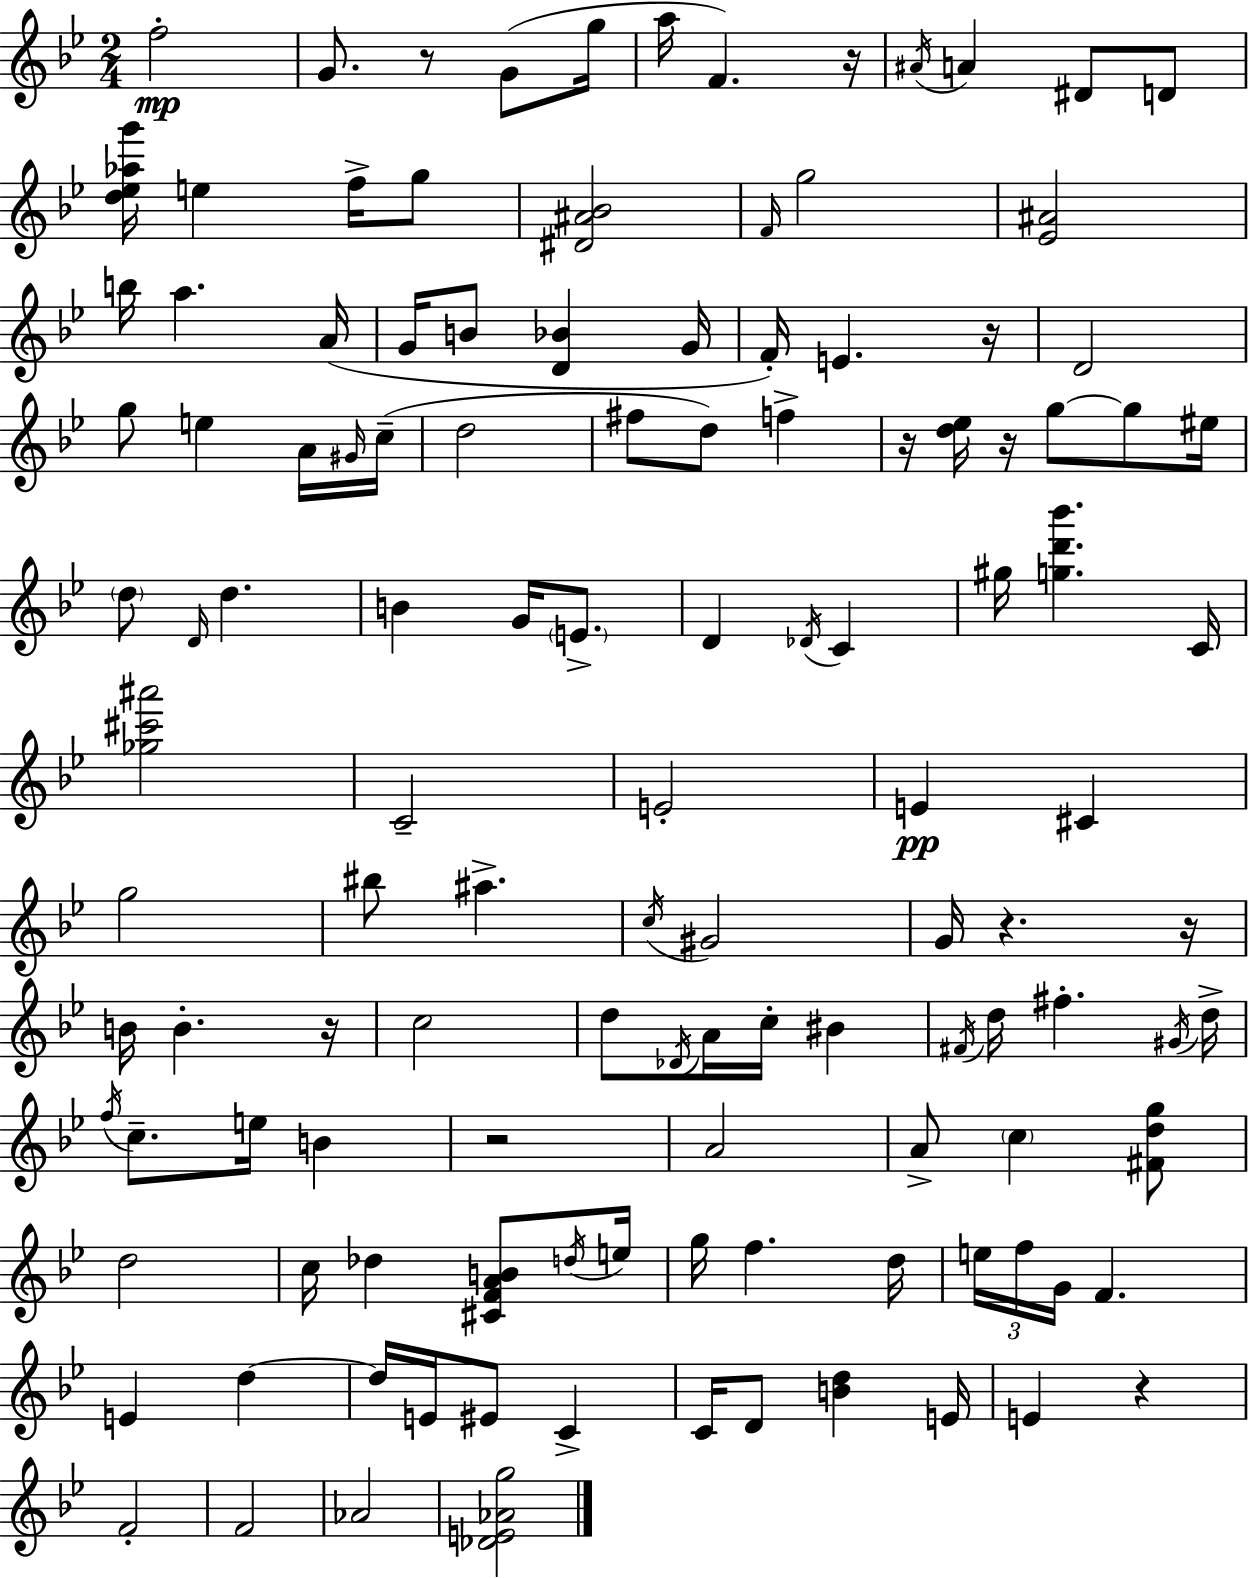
X:1
T:
M:2/4
L:1/8
K:Gm
!mp!.f4 | G3/2 z (G g/2 | a/2 F3) z/2 | {/^A/2} =A2 ^D =D |
[de_ag']/2 =e2 !accent!f/2 g | [^D^AB]4 | {F/2} g4 | [E^A]4 |
=b/2 a3 (A/2 | G/2 =B [D_B]2 G/2 | .F/2) =E3 z/2 | D4 |
g =e2 A/2 {^G/2} (!tenuto!c/2 | d4 | ^f d) !accent!=f2 | z/2 [de]/2 z/2 g- g ^e/2 |
d {D/2} d3 | =B2 G/2 !accent!=E3/2 | D2 {/_D/2} C2 | ^g/2 [=gd'b']3 C/2 |
[_g^c'^a']4 | !tenuto!C4 | .=E4 | !pp!=E2 ^C2 |
g4 | ^b !accent!^a3 | {/c/2} ^G4 | G/2 z3 z/2 |
=B/2 .=B3 z/2 | c4 | d {/_D/2} A/2 .c/2 ^B2 | {/^F/2} d/2 .^f3 {/^G/2} !accent!d/2 |
{/f/2} !tenuto!c3/2 =e/2 =B2 | z4 | A4 | !accent!A c2 [^Fdg] |
d4 | c/2 _d2 [^CFA=B] {/=d/2} =e/2 | g/2 f3 d/2 | (3=e/2 f/2 G/2 F3 |
=E2 d2- | d/2 =E/2 ^E !accent!C2 | C/2 D [=Bd]2 =E/2 | =E2 z2 |
.F4 | F4 | _A4 | [_D=E_Ag]4 |]